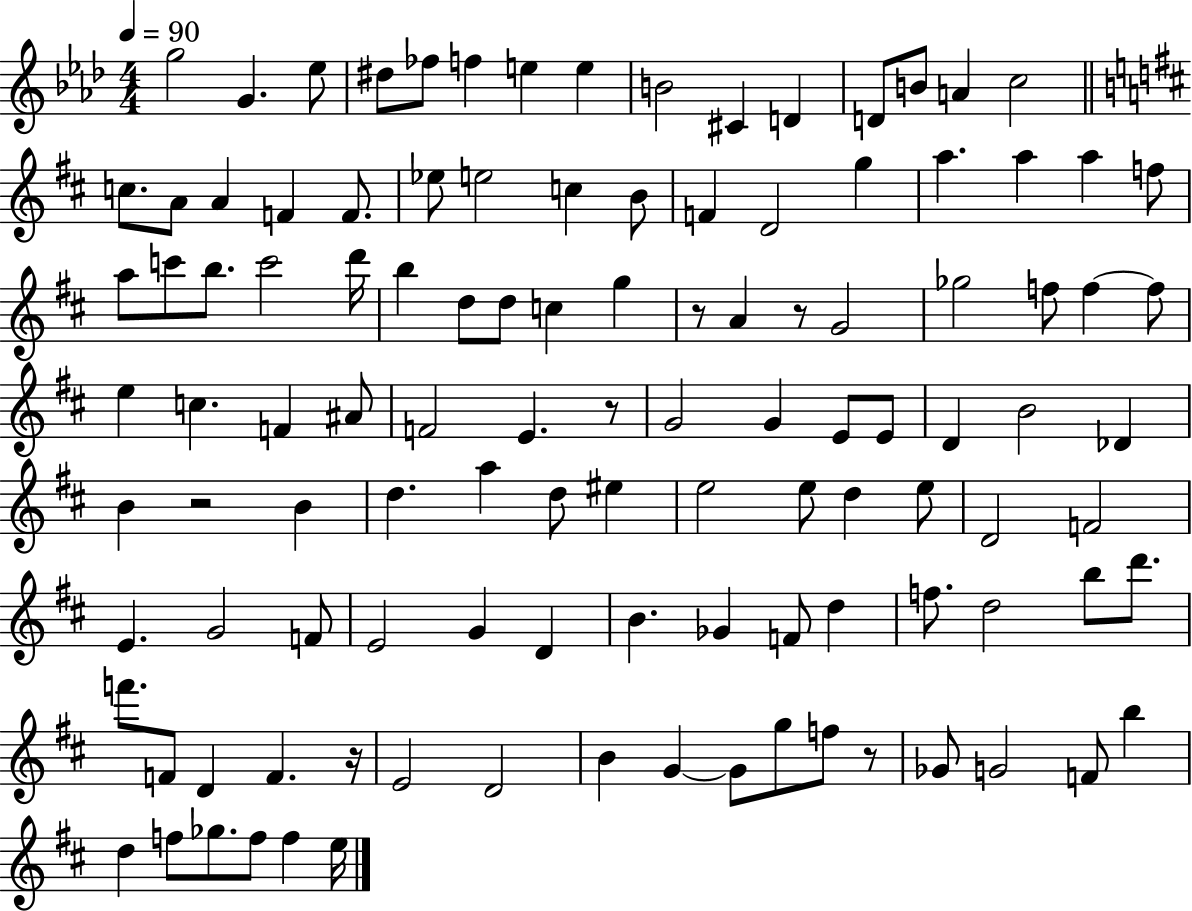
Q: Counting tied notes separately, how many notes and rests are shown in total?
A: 113